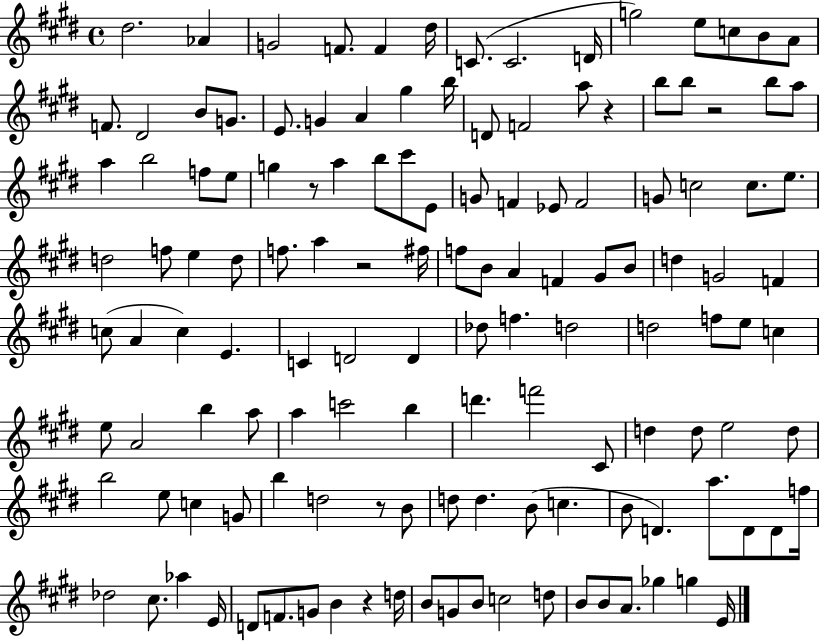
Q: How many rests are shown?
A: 6